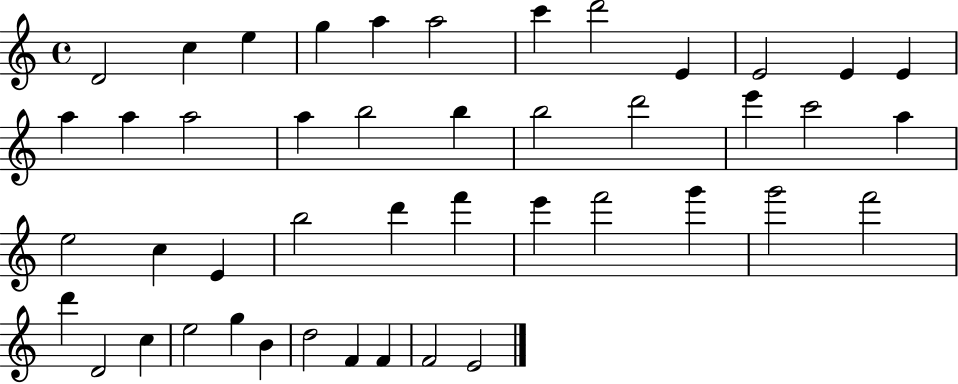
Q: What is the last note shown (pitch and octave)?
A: E4